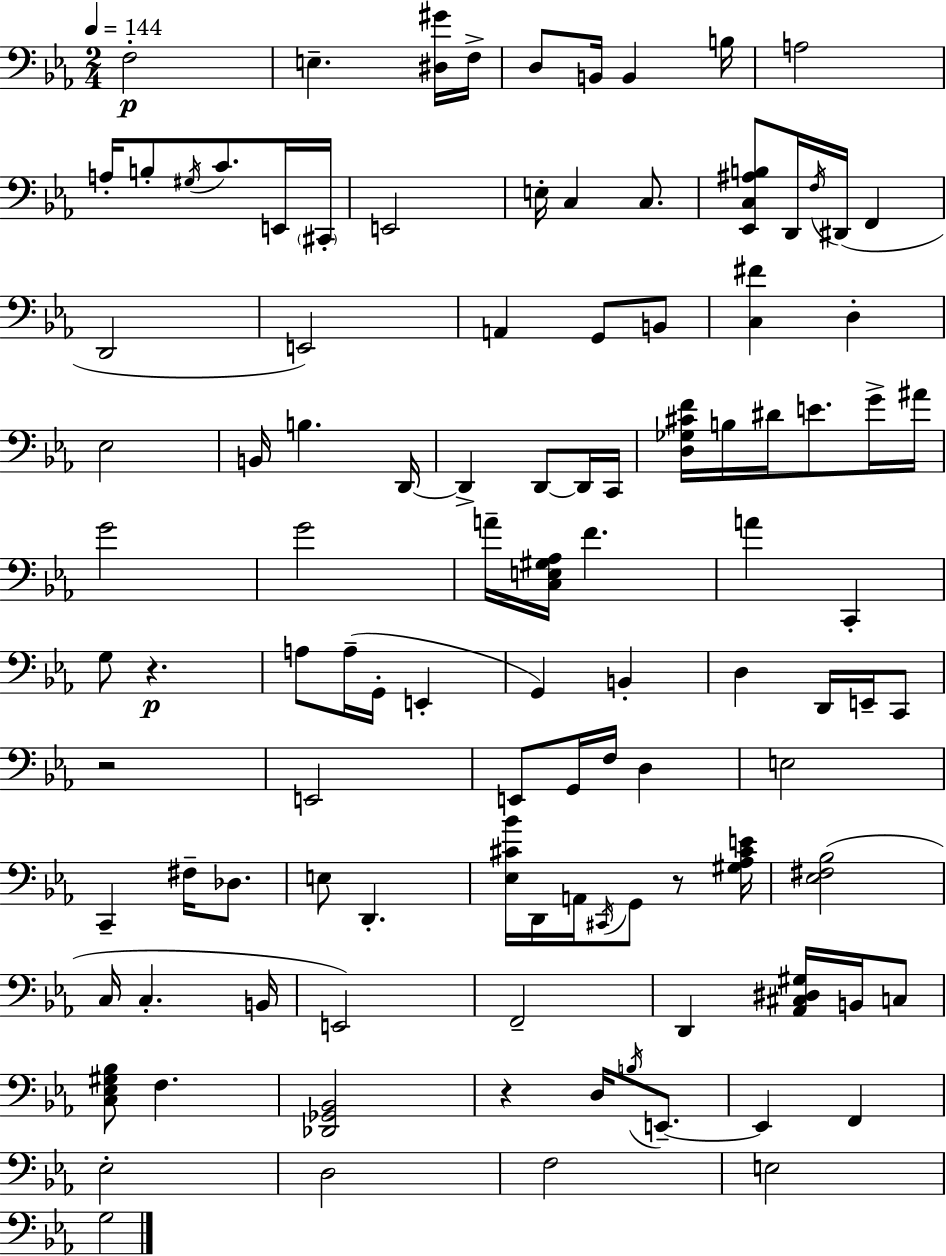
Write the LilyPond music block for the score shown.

{
  \clef bass
  \numericTimeSignature
  \time 2/4
  \key ees \major
  \tempo 4 = 144
  f2-.\p | e4.-- <dis gis'>16 f16-> | d8 b,16 b,4 b16 | a2 | \break a16-. b8-. \acciaccatura { gis16 } c'8. e,16 \parenthesize cis,16-. | e,2 | e16-. c4 c8. | <ees, c ais b>8 d,16 \acciaccatura { f16 }( dis,16 f,4 | \break d,2 | e,2) | a,4 g,8 b,8 | <c fis'>4 d4-. | \break ees2 | b,16 b4. d,16~ | d,4-> d,8~ d,16 c,16 | <d ges cis' f'>16 b16 dis'16 e'8. g'16-> ais'16 | \break g'2 | g'2 | a'16-- <c e gis aes>16 f'4. | a'4 c,4-. | \break g8 r4.\p | a8 a16--( g,16-. e,4-. | g,4) b,4-. | d4 d,16 e,16-- c,8 | \break r2 | e,2 | e,8 g,16 f16 d4 | e2 | \break c,4-- fis16-- des8. | e8 d,4.-. | <ees cis' bes'>16 d,16 a,16 \acciaccatura { cis,16 } g,8 r8 <gis aes cis' e'>16 | <ees fis bes>2( | \break c16 c4.-. b,16 | e,2) | f,2-- | d,4 <aes, cis dis gis>16 b,16 c8 | \break <c ees gis bes>8 f4. | <des, ges, bes,>2 | r4 d16 \acciaccatura { b16 } e,8.--~ | e,4 f,4 | \break ees2-. | d2 | f2 | e2 | \break g2 | \bar "|."
}